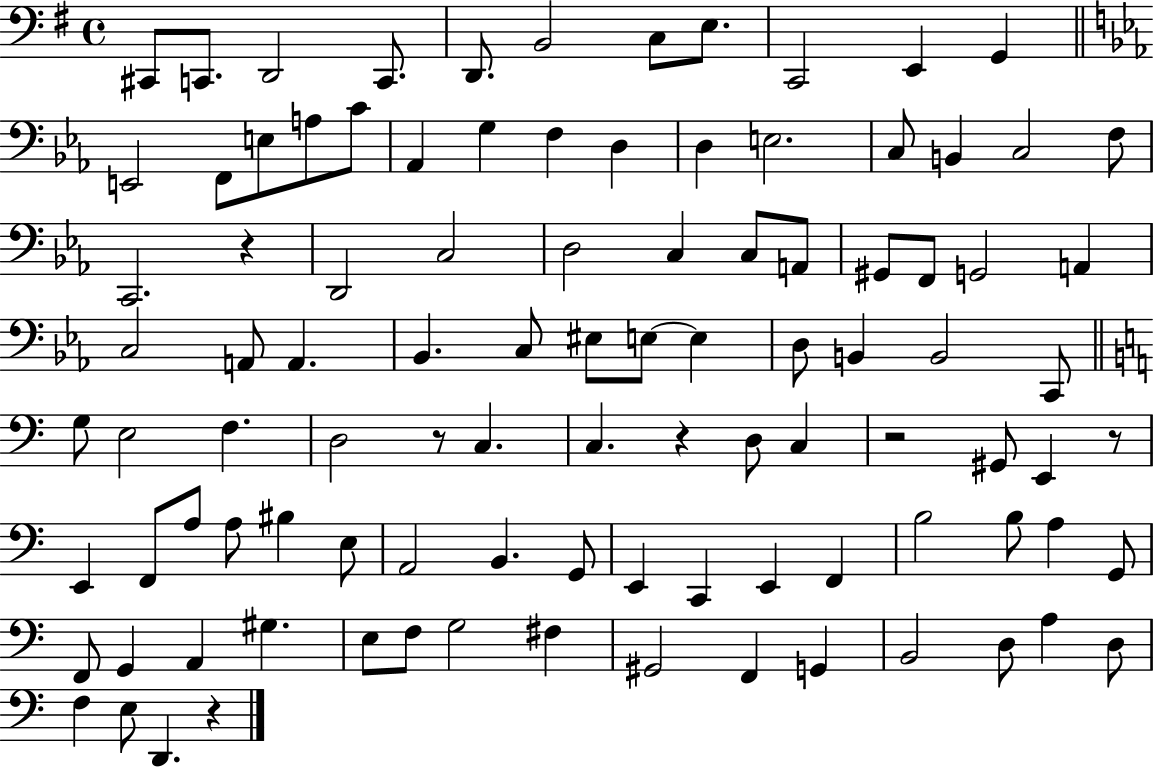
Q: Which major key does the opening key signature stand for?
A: G major